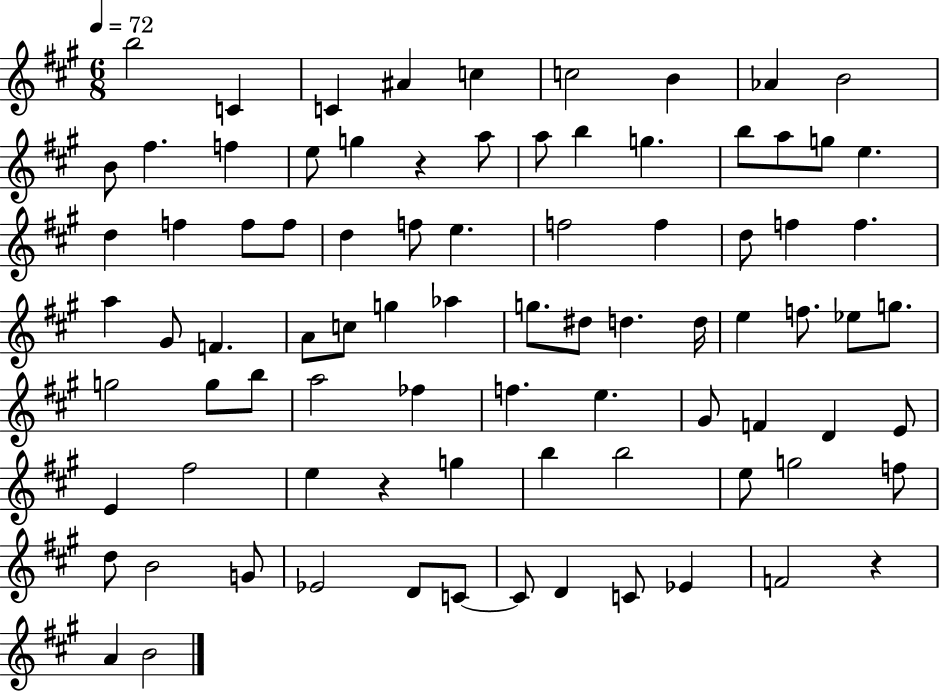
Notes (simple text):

B5/h C4/q C4/q A#4/q C5/q C5/h B4/q Ab4/q B4/h B4/e F#5/q. F5/q E5/e G5/q R/q A5/e A5/e B5/q G5/q. B5/e A5/e G5/e E5/q. D5/q F5/q F5/e F5/e D5/q F5/e E5/q. F5/h F5/q D5/e F5/q F5/q. A5/q G#4/e F4/q. A4/e C5/e G5/q Ab5/q G5/e. D#5/e D5/q. D5/s E5/q F5/e. Eb5/e G5/e. G5/h G5/e B5/e A5/h Fb5/q F5/q. E5/q. G#4/e F4/q D4/q E4/e E4/q F#5/h E5/q R/q G5/q B5/q B5/h E5/e G5/h F5/e D5/e B4/h G4/e Eb4/h D4/e C4/e C4/e D4/q C4/e Eb4/q F4/h R/q A4/q B4/h